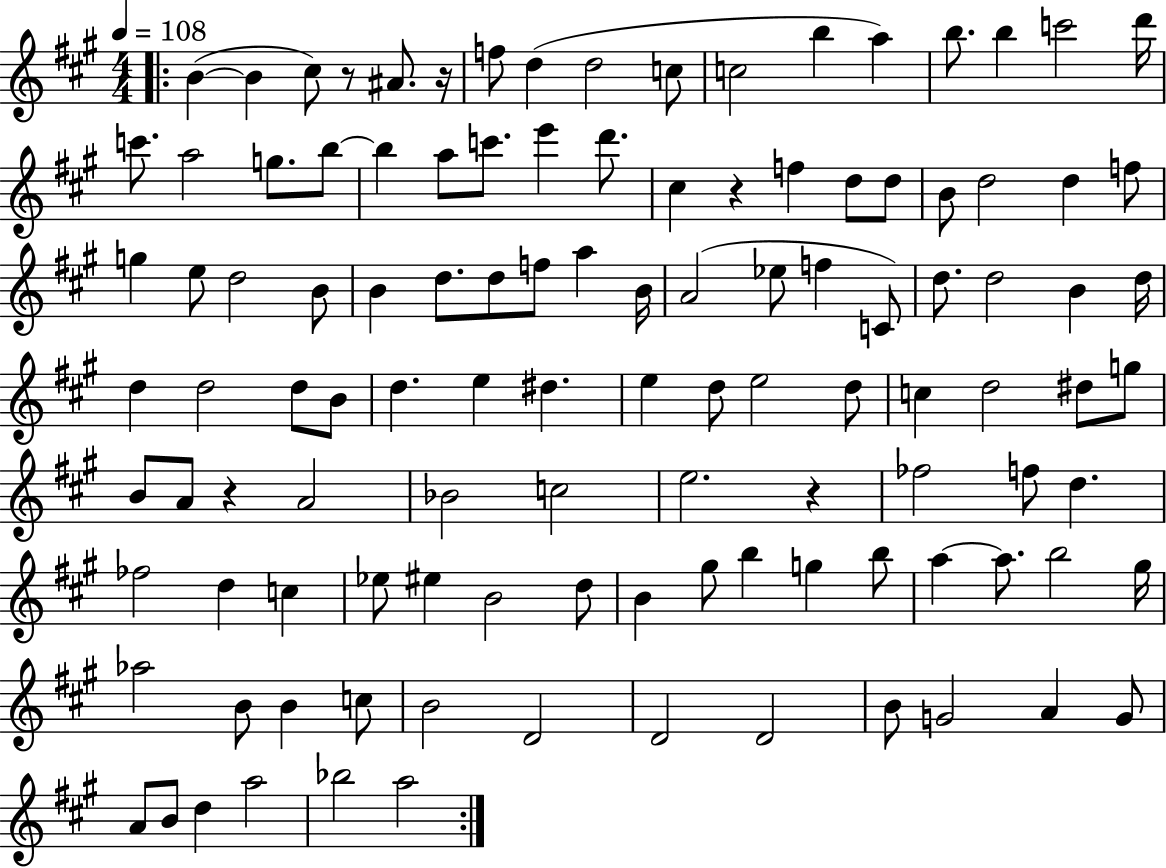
{
  \clef treble
  \numericTimeSignature
  \time 4/4
  \key a \major
  \tempo 4 = 108
  \repeat volta 2 { \bar ".|:" b'4~( b'4 cis''8) r8 ais'8. r16 | f''8 d''4( d''2 c''8 | c''2 b''4 a''4) | b''8. b''4 c'''2 d'''16 | \break c'''8. a''2 g''8. b''8~ | b''4 a''8 c'''8. e'''4 d'''8. | cis''4 r4 f''4 d''8 d''8 | b'8 d''2 d''4 f''8 | \break g''4 e''8 d''2 b'8 | b'4 d''8. d''8 f''8 a''4 b'16 | a'2( ees''8 f''4 c'8) | d''8. d''2 b'4 d''16 | \break d''4 d''2 d''8 b'8 | d''4. e''4 dis''4. | e''4 d''8 e''2 d''8 | c''4 d''2 dis''8 g''8 | \break b'8 a'8 r4 a'2 | bes'2 c''2 | e''2. r4 | fes''2 f''8 d''4. | \break fes''2 d''4 c''4 | ees''8 eis''4 b'2 d''8 | b'4 gis''8 b''4 g''4 b''8 | a''4~ a''8. b''2 gis''16 | \break aes''2 b'8 b'4 c''8 | b'2 d'2 | d'2 d'2 | b'8 g'2 a'4 g'8 | \break a'8 b'8 d''4 a''2 | bes''2 a''2 | }
}